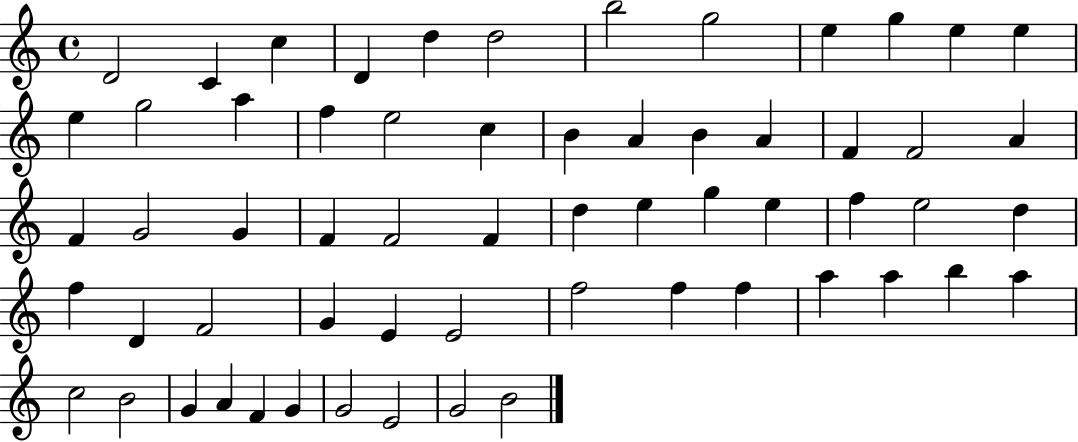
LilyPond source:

{
  \clef treble
  \time 4/4
  \defaultTimeSignature
  \key c \major
  d'2 c'4 c''4 | d'4 d''4 d''2 | b''2 g''2 | e''4 g''4 e''4 e''4 | \break e''4 g''2 a''4 | f''4 e''2 c''4 | b'4 a'4 b'4 a'4 | f'4 f'2 a'4 | \break f'4 g'2 g'4 | f'4 f'2 f'4 | d''4 e''4 g''4 e''4 | f''4 e''2 d''4 | \break f''4 d'4 f'2 | g'4 e'4 e'2 | f''2 f''4 f''4 | a''4 a''4 b''4 a''4 | \break c''2 b'2 | g'4 a'4 f'4 g'4 | g'2 e'2 | g'2 b'2 | \break \bar "|."
}